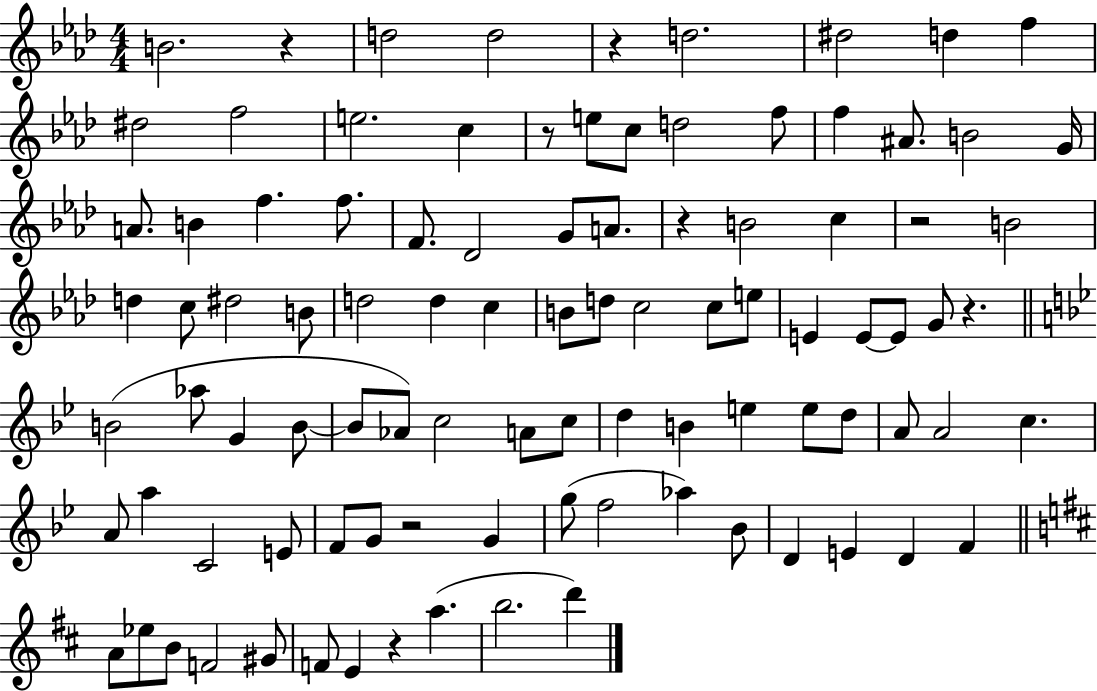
{
  \clef treble
  \numericTimeSignature
  \time 4/4
  \key aes \major
  b'2. r4 | d''2 d''2 | r4 d''2. | dis''2 d''4 f''4 | \break dis''2 f''2 | e''2. c''4 | r8 e''8 c''8 d''2 f''8 | f''4 ais'8. b'2 g'16 | \break a'8. b'4 f''4. f''8. | f'8. des'2 g'8 a'8. | r4 b'2 c''4 | r2 b'2 | \break d''4 c''8 dis''2 b'8 | d''2 d''4 c''4 | b'8 d''8 c''2 c''8 e''8 | e'4 e'8~ e'8 g'8 r4. | \break \bar "||" \break \key g \minor b'2( aes''8 g'4 b'8~ | b'8 aes'8) c''2 a'8 c''8 | d''4 b'4 e''4 e''8 d''8 | a'8 a'2 c''4. | \break a'8 a''4 c'2 e'8 | f'8 g'8 r2 g'4 | g''8( f''2 aes''4) bes'8 | d'4 e'4 d'4 f'4 | \break \bar "||" \break \key d \major a'8 ees''8 b'8 f'2 gis'8 | f'8 e'4 r4 a''4.( | b''2. d'''4) | \bar "|."
}